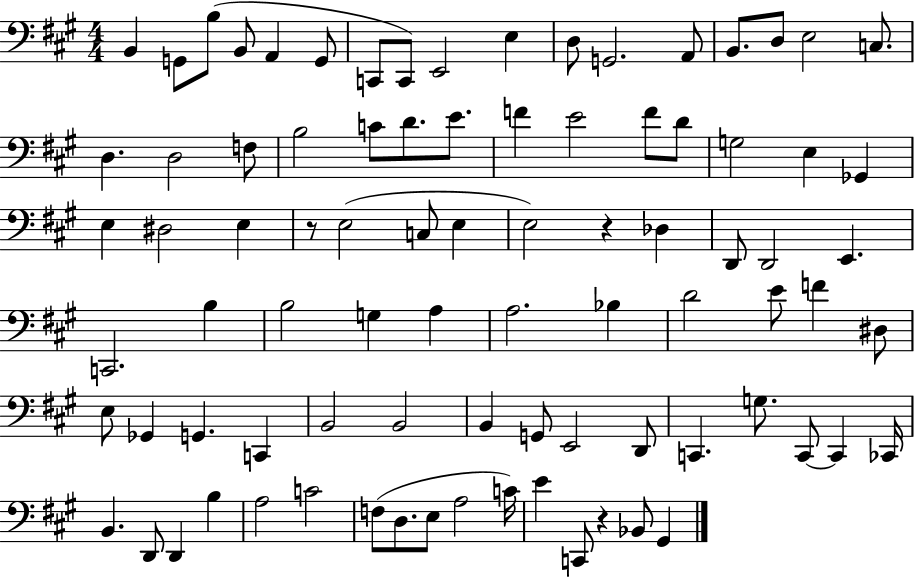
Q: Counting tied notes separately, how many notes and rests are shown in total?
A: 86